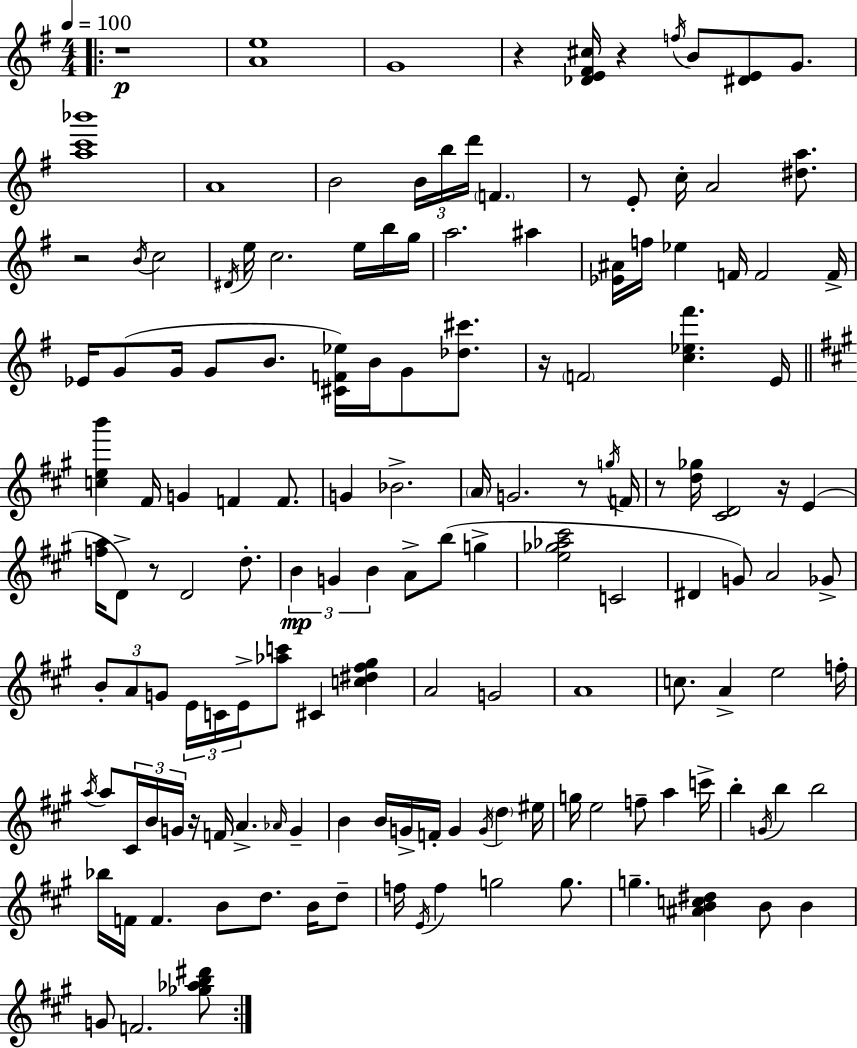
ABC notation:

X:1
T:
M:4/4
L:1/8
Q:1/4=100
K:Em
|: !p!z8 | [Ae]8 | G8 | z2 [_DEF^c]/2 z2 {/=f/2} B [^DE] G3/2 |
[ac'_b']8 | A8 | B4 (3B/2 b/2 d'/2 =F3 | z .E .c/2 A4 [^da]3/2 |
z4 {/B/2} c4 | {/^D/2} e/2 c6 e/2 b/2 g/2 | a6 ^a2 | [_E^A]/2 =f/2 _e2 =F/2 =F4 !accent!=F/2 |
_E/2 (G G/2 G B3/2 [^C=F_e]/2) B/2 G [_d^c']3/2 | z/2 =F4 [c_e^f']3 =E/2 ||
K:A
[=ceb']2 F/2 =G2 =F2 =F3/2 | =G2 !accent!_B6 | A/2 =G6 z {/=g/2} =F/2 | z [d_g]/2 [CD]4 z/2 (E2 |
[=fa]/2 !accent!D) z D4 .d3/2 | (3!mp!B2 =G2 B2 !accent!A (b !accent!=g2 | [e_g_ac']4 =C4 | ^D2 =G) A4 !accent!_G |
(3.B A =G (3E/2 =C/2 !accent!E/2 [_a=c'] ^C2 [=c^df^g]2 | A4 =G4 | A8 | =c3/2 !accent!A2 e4 .=f/2 |
{/a/2} a (3C/2 B/2 =G/2 z/2 =F/2 !accent!A3 {_A/2} !tenuto!=G2 | B2 B/2 !accent!=G/2 .=F/2 =G2 {/=G/2} d2 ^e/2 | =g/2 e4 !tenuto!=f a2 !accent!=c'/2 | .b2 {/=G/2} b2 b4 |
_b/2 =F/2 =F3 =B d3/2 =B/2 !tenuto!d | =f/2 {/E/2} =f2 =g4 =g3/2 | !tenuto!=g3 [^AB=c^d]2 B B2 | =G =F6 [_g_ab^d'] :|